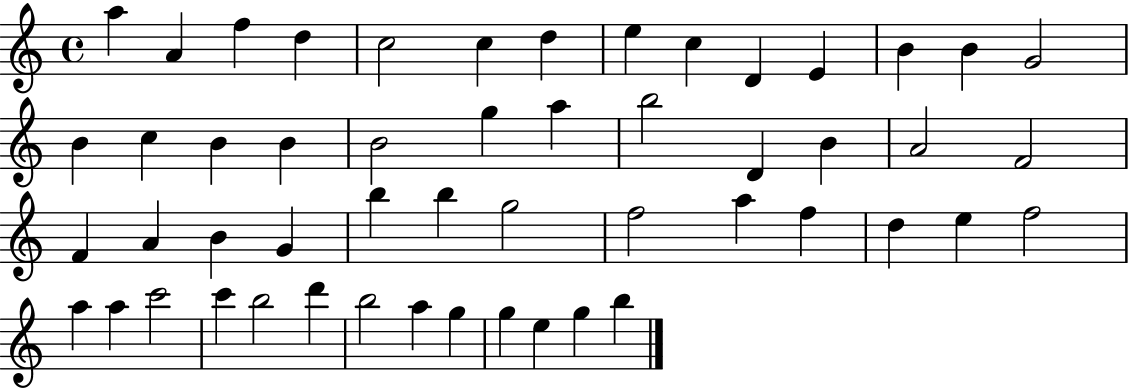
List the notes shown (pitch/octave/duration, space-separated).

A5/q A4/q F5/q D5/q C5/h C5/q D5/q E5/q C5/q D4/q E4/q B4/q B4/q G4/h B4/q C5/q B4/q B4/q B4/h G5/q A5/q B5/h D4/q B4/q A4/h F4/h F4/q A4/q B4/q G4/q B5/q B5/q G5/h F5/h A5/q F5/q D5/q E5/q F5/h A5/q A5/q C6/h C6/q B5/h D6/q B5/h A5/q G5/q G5/q E5/q G5/q B5/q